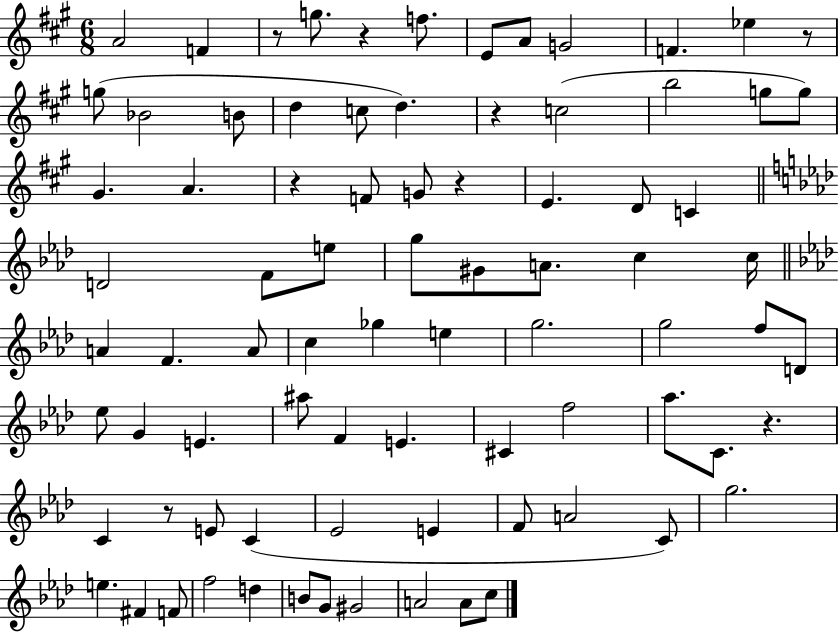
A4/h F4/q R/e G5/e. R/q F5/e. E4/e A4/e G4/h F4/q. Eb5/q R/e G5/e Bb4/h B4/e D5/q C5/e D5/q. R/q C5/h B5/h G5/e G5/e G#4/q. A4/q. R/q F4/e G4/e R/q E4/q. D4/e C4/q D4/h F4/e E5/e G5/e G#4/e A4/e. C5/q C5/s A4/q F4/q. A4/e C5/q Gb5/q E5/q G5/h. G5/h F5/e D4/e Eb5/e G4/q E4/q. A#5/e F4/q E4/q. C#4/q F5/h Ab5/e. C4/e. R/q. C4/q R/e E4/e C4/q Eb4/h E4/q F4/e A4/h C4/e G5/h. E5/q. F#4/q F4/e F5/h D5/q B4/e G4/e G#4/h A4/h A4/e C5/e